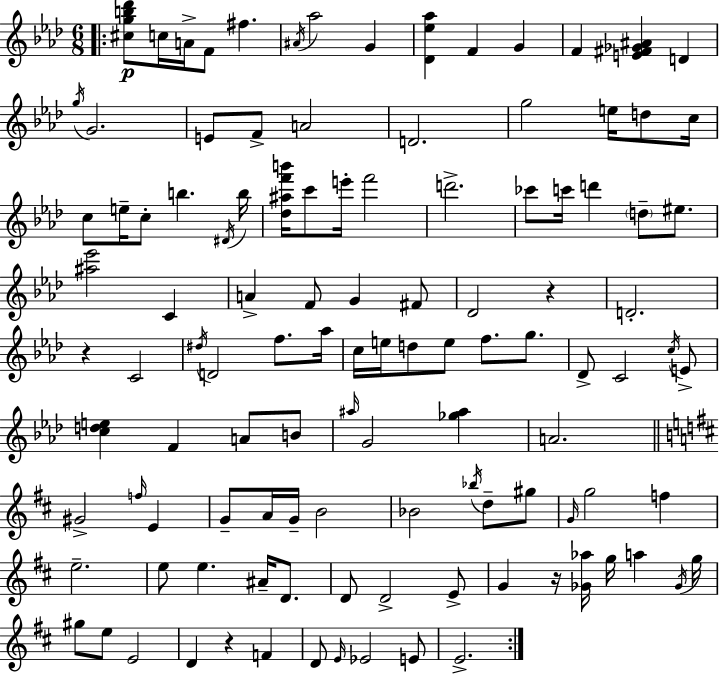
X:1
T:
M:6/8
L:1/8
K:Fm
|: !p![^cg=bd'] =c/2 !accent!=A/2 F ^f3 | {/^A/2} _a4 G2 | [Dea]2 F2 G2 | F2 [=E^F_G^A]2 =D2 |
{/g/2} G6 | =E !accent!F =A4 | =D6 | g4 =e/2 =d c/2 |
c !tenuto!=e/2 .c =b3 {/^D/2} =b/2 | [d^af'=b']/2 c' .=e'/2 f'4 | !accent!=d'6 | _c' =c'/2 =d'2 !tenuto!=d ^e3/2 |
[^ae']4 C2 | !accent!=A2 F G2 ^F | D4 z2 | .=D6 |
z2 C4 | {/^d/2} =D4 f3/2 a/2 | c/2 =e/2 =d =e f3/2 g3/2 | !accent!D C4 {/c/2} !accent!=E |
[c=d=e]2 F2 =A =B | {^a/2} G4 [_g^a]2 | =A6 ||
K:D
!accent!^G4 {=f/2} E2 | !tenuto!G A/2 !tenuto!G/2 B4 | _B4 {/_b/2} !tenuto!d ^g | {G/2} g4 =f2 |
!tenuto!e6 | e e3 !tenuto!^A/2 D3/2 | D !accent!D4 !accent!E | G2 z/2 [_G_a]/2 =g/2 =a2 {/_G/2} =g/2 |
^g e E4 | D2 z2 =F2 | D {E/2} _E4 =E | !accent!E6 :|